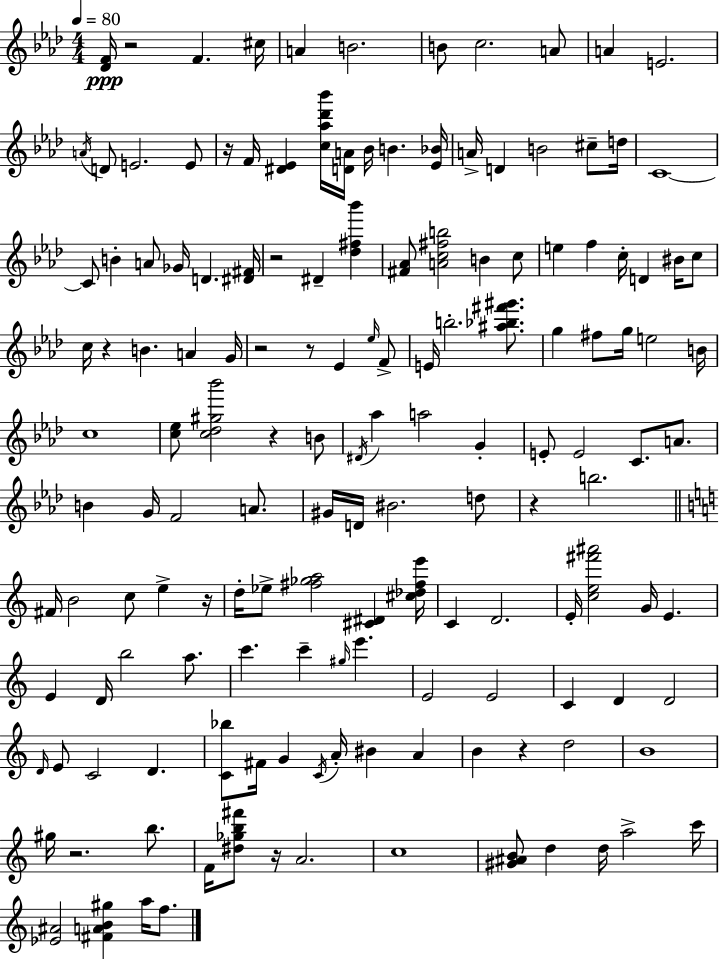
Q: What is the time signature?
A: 4/4